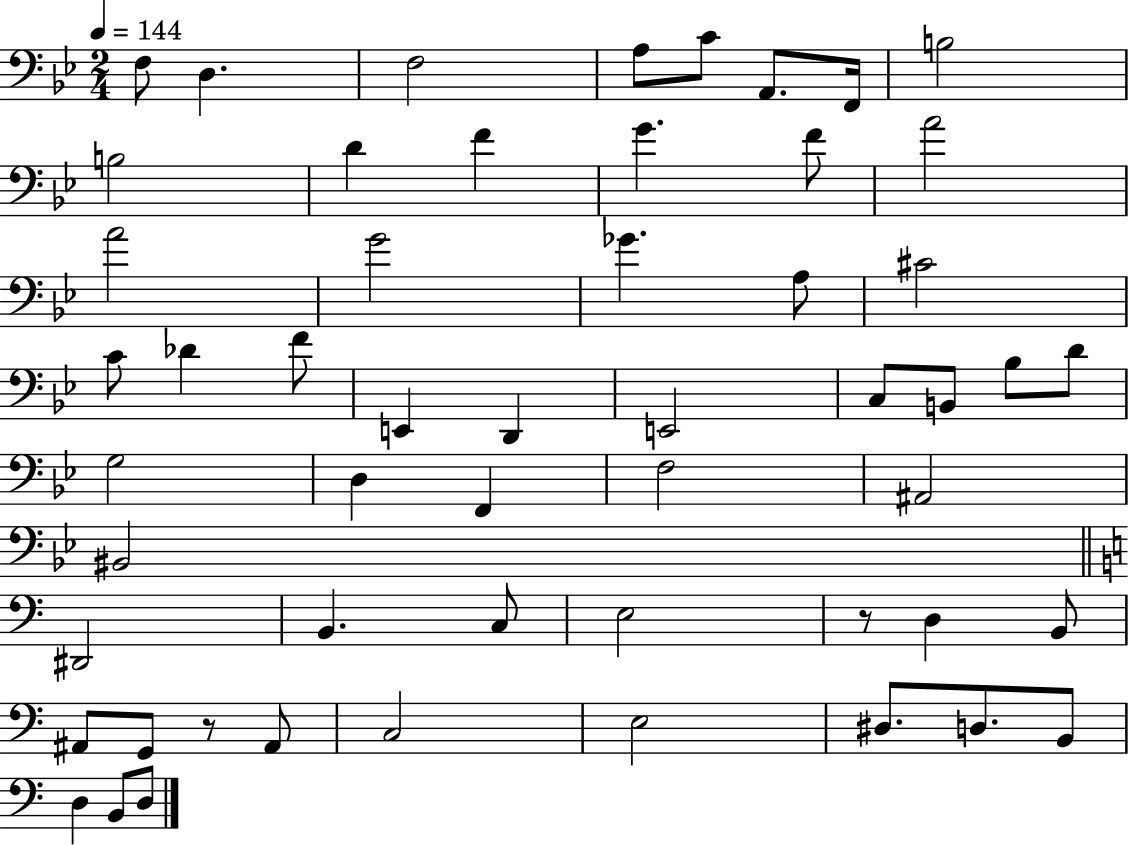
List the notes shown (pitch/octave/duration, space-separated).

F3/e D3/q. F3/h A3/e C4/e A2/e. F2/s B3/h B3/h D4/q F4/q G4/q. F4/e A4/h A4/h G4/h Gb4/q. A3/e C#4/h C4/e Db4/q F4/e E2/q D2/q E2/h C3/e B2/e Bb3/e D4/e G3/h D3/q F2/q F3/h A#2/h B#2/h D#2/h B2/q. C3/e E3/h R/e D3/q B2/e A#2/e G2/e R/e A#2/e C3/h E3/h D#3/e. D3/e. B2/e D3/q B2/e D3/e